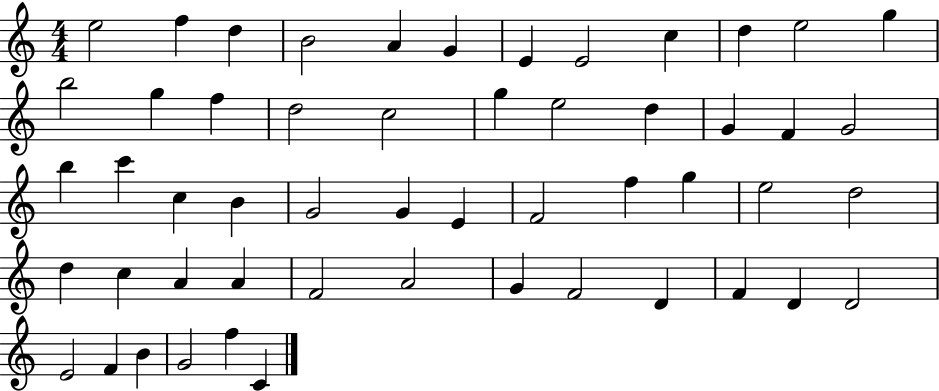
E5/h F5/q D5/q B4/h A4/q G4/q E4/q E4/h C5/q D5/q E5/h G5/q B5/h G5/q F5/q D5/h C5/h G5/q E5/h D5/q G4/q F4/q G4/h B5/q C6/q C5/q B4/q G4/h G4/q E4/q F4/h F5/q G5/q E5/h D5/h D5/q C5/q A4/q A4/q F4/h A4/h G4/q F4/h D4/q F4/q D4/q D4/h E4/h F4/q B4/q G4/h F5/q C4/q